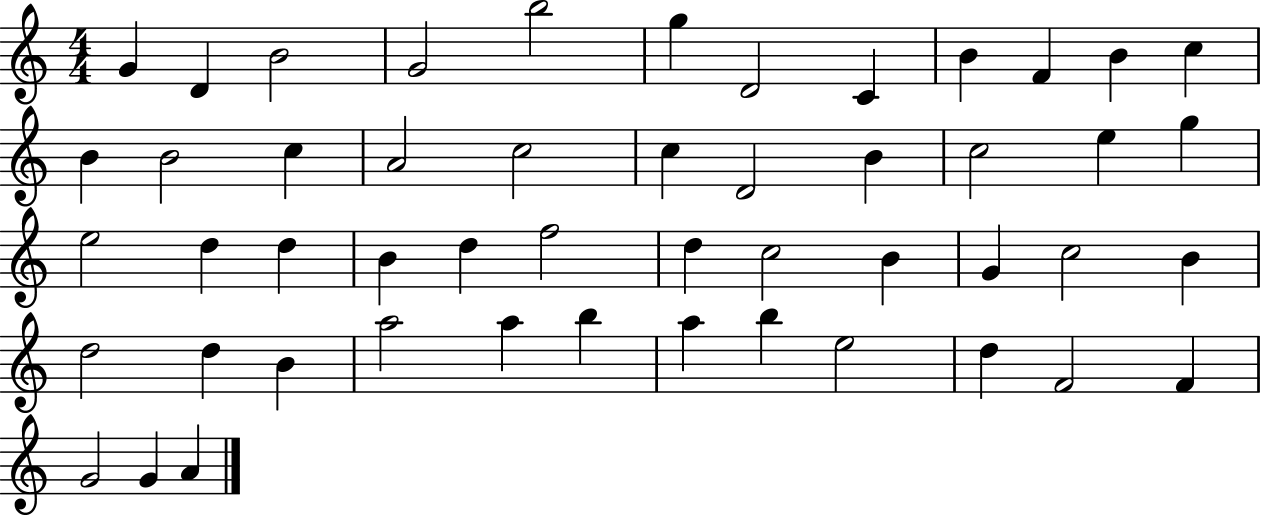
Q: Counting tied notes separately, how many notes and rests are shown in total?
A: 50